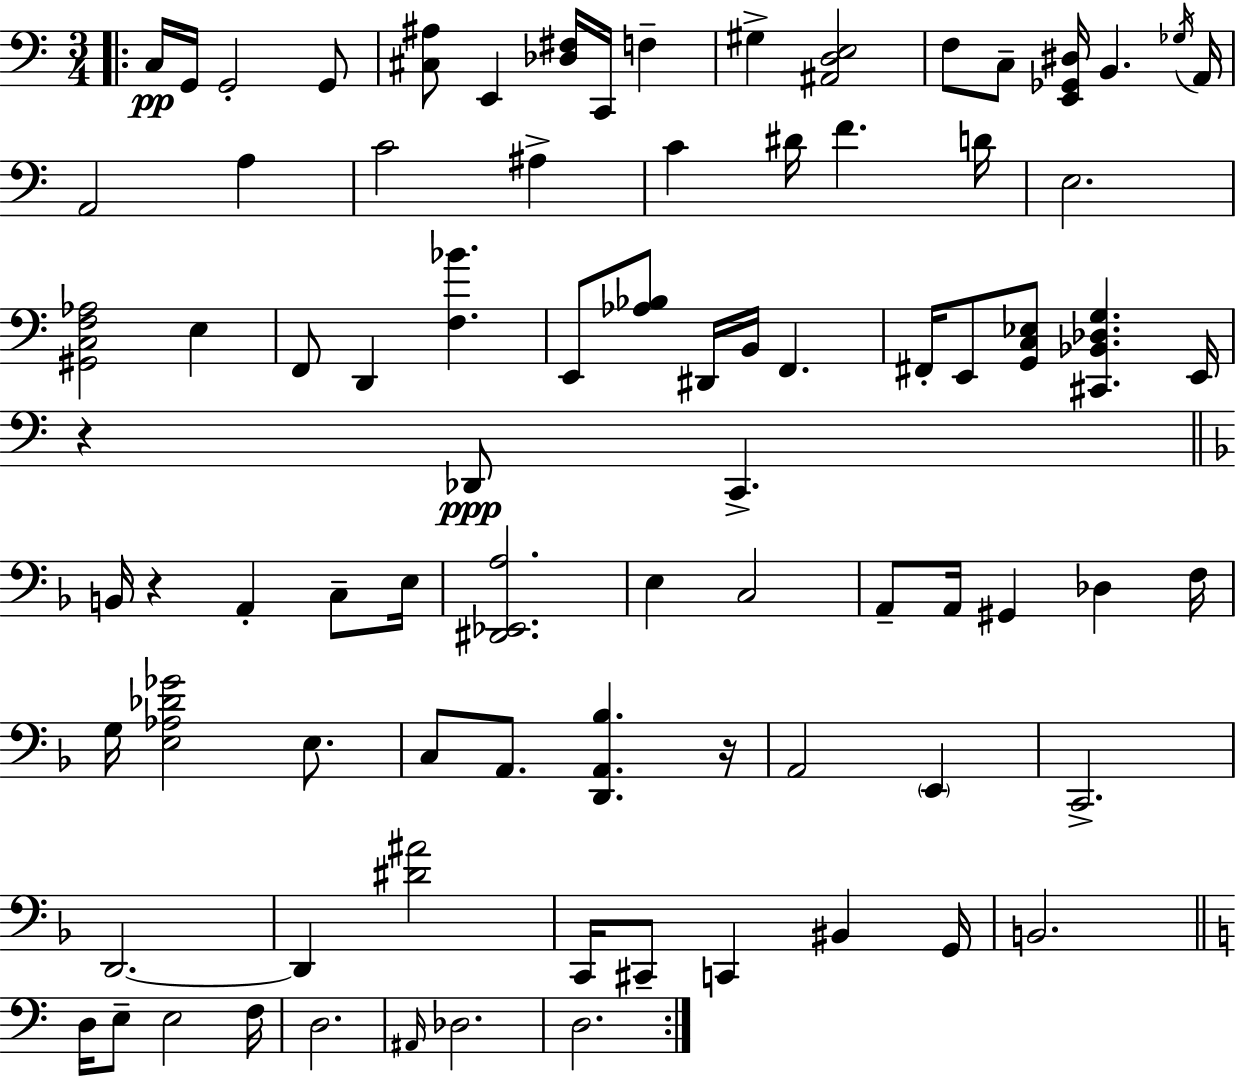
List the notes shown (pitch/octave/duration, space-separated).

C3/s G2/s G2/h G2/e [C#3,A#3]/e E2/q [Db3,F#3]/s C2/s F3/q G#3/q [A#2,D3,E3]/h F3/e C3/e [E2,Gb2,D#3]/s B2/q. {Gb3/s} A2/s A2/h A3/q C4/h A#3/q C4/q D#4/s F4/q. D4/s E3/h. [G#2,C3,F3,Ab3]/h E3/q F2/e D2/q [F3,Bb4]/q. E2/e [Ab3,Bb3]/e D#2/s B2/s F2/q. F#2/s E2/e [G2,C3,Eb3]/e [C#2,Bb2,Db3,G3]/q. E2/s R/q Db2/e C2/q. B2/s R/q A2/q C3/e E3/s [D#2,Eb2,A3]/h. E3/q C3/h A2/e A2/s G#2/q Db3/q F3/s G3/s [E3,Ab3,Db4,Gb4]/h E3/e. C3/e A2/e. [D2,A2,Bb3]/q. R/s A2/h E2/q C2/h. D2/h. D2/q [D#4,A#4]/h C2/s C#2/e C2/q B#2/q G2/s B2/h. D3/s E3/e E3/h F3/s D3/h. {A#2/s} Db3/h. D3/h.